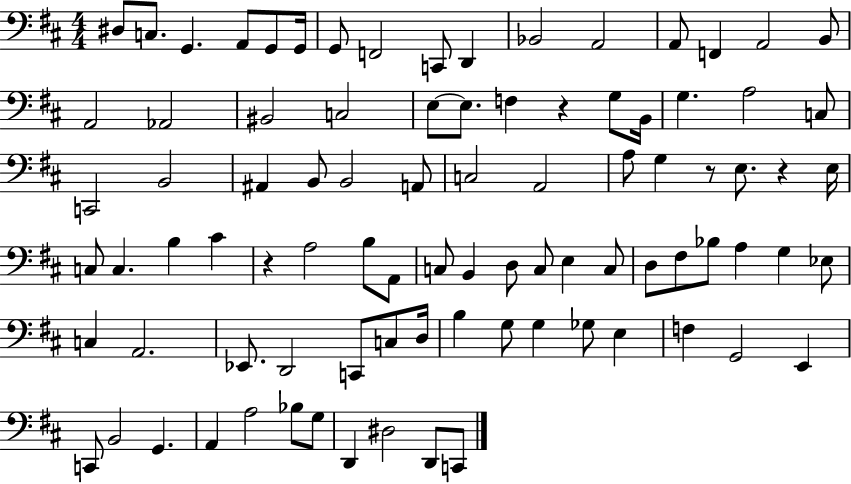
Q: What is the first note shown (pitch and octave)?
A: D#3